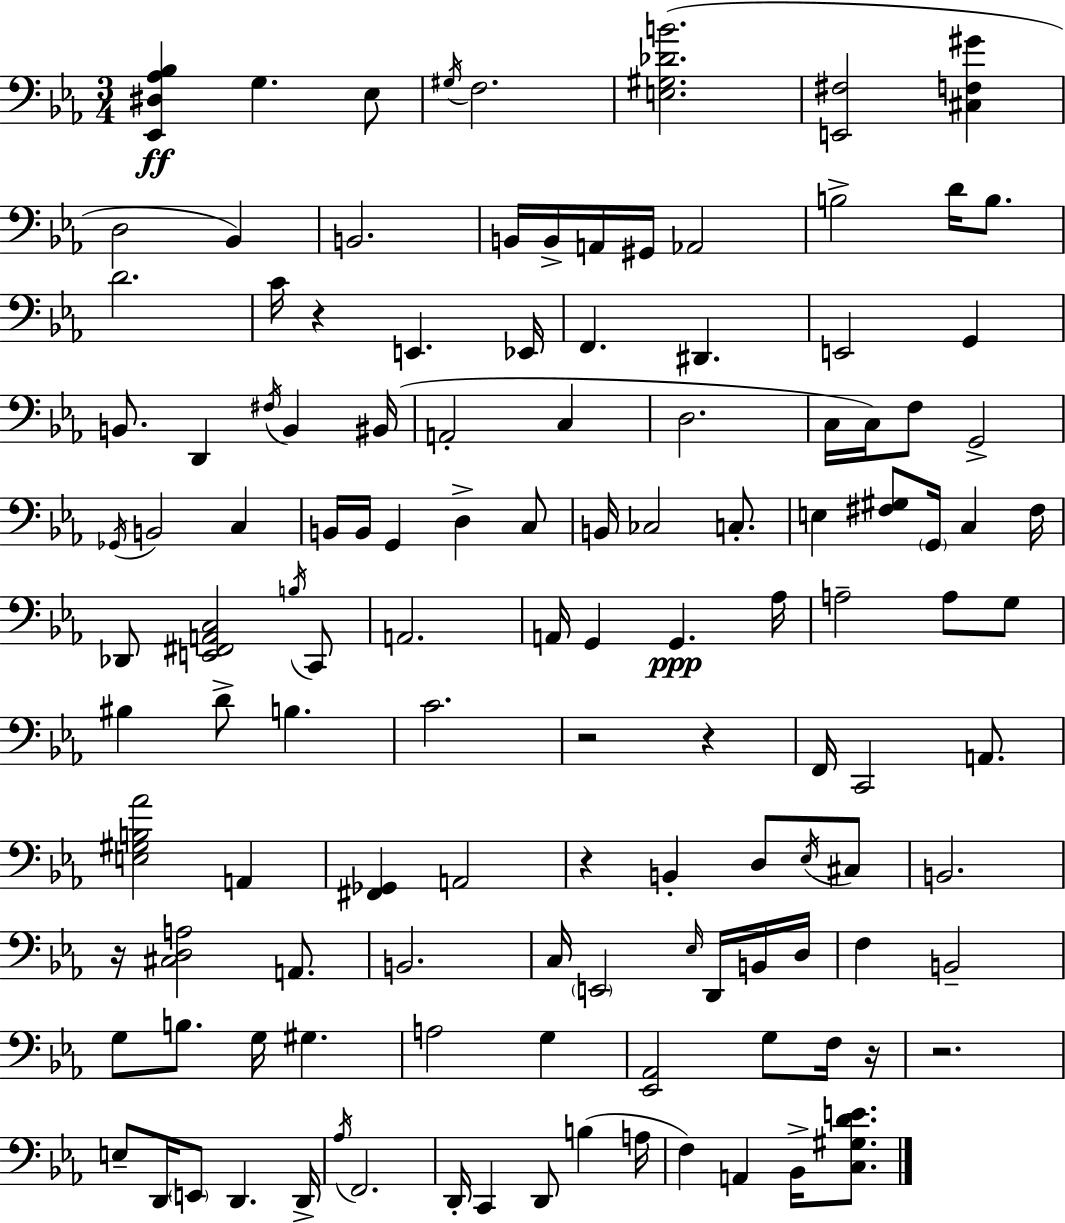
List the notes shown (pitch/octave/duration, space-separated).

[Eb2,D#3,Ab3,Bb3]/q G3/q. Eb3/e {G#3/s} F3/h. [E3,G#3,Db4,B4]/h. [E2,F#3]/h [C#3,F3,G#4]/q D3/h Bb2/q B2/h. B2/s B2/s A2/s G#2/s Ab2/h B3/h D4/s B3/e. D4/h. C4/s R/q E2/q. Eb2/s F2/q. D#2/q. E2/h G2/q B2/e. D2/q {F#3/s} B2/q B#2/s A2/h C3/q D3/h. C3/s C3/s F3/e G2/h {Gb2/s} B2/h C3/q B2/s B2/s G2/q D3/q C3/e B2/s Cb3/h C3/e. E3/q [F#3,G#3]/e G2/s C3/q F#3/s Db2/e [E2,F#2,A2,C3]/h {B3/s} C2/e A2/h. A2/s G2/q G2/q. Ab3/s A3/h A3/e G3/e B#3/q D4/e B3/q. C4/h. R/h R/q F2/s C2/h A2/e. [E3,G#3,B3,Ab4]/h A2/q [F#2,Gb2]/q A2/h R/q B2/q D3/e {Eb3/s} C#3/e B2/h. R/s [C#3,D3,A3]/h A2/e. B2/h. C3/s E2/h {Eb3/s} D2/s B2/s D3/s F3/q B2/h G3/e B3/e. G3/s G#3/q. A3/h G3/q [Eb2,Ab2]/h G3/e F3/s R/s R/h. E3/e D2/s E2/e D2/q. D2/s {Ab3/s} F2/h. D2/s C2/q D2/e B3/q A3/s F3/q A2/q Bb2/s [C3,G#3,D4,E4]/e.